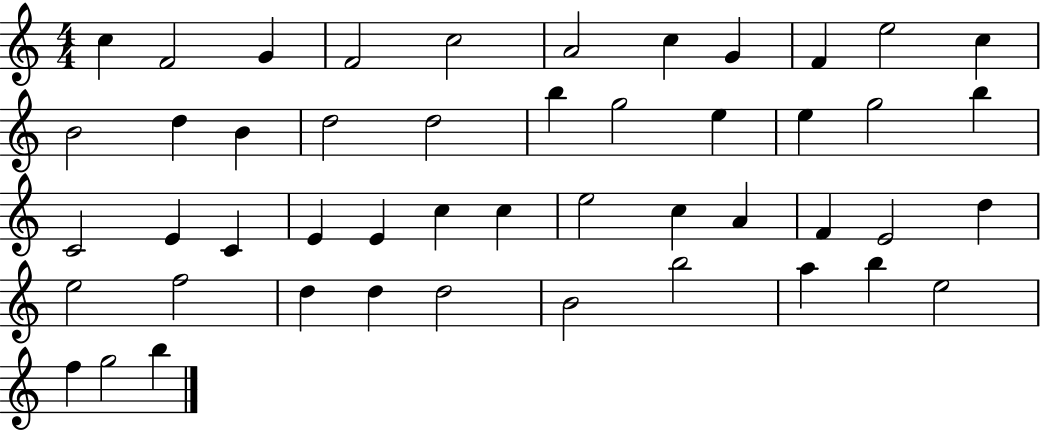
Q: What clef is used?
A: treble